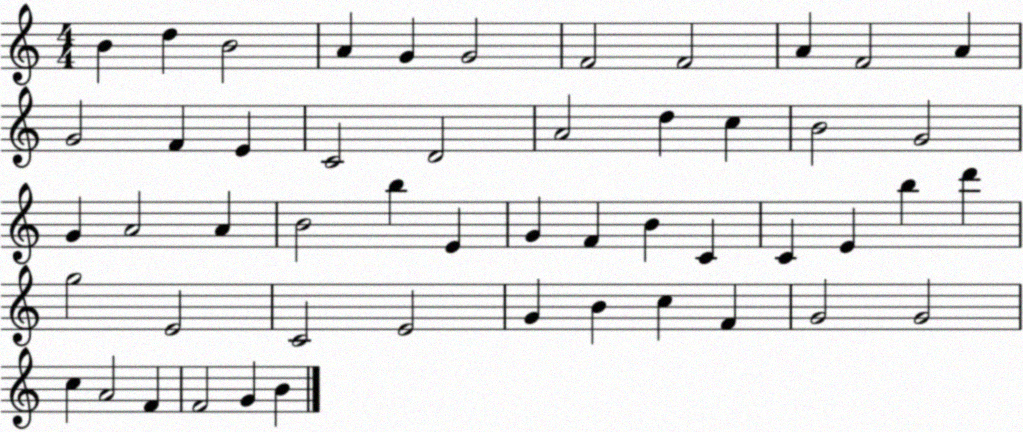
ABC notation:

X:1
T:
M:4/4
L:1/8
K:C
B2 d2 B4 | A2 G2 G4 | F4 F4 | A2 F4 A2 |
G4 F2 E2 | C4 D4 | A4 d2 c2 | B4 G4 |
G2 A4 A2 | B4 b2 E2 | G2 F2 B2 C2 | C2 E2 b2 d'2 |
g4 E4 | C4 E4 | G2 B2 c2 F2 | G4 G4 |
c2 A4 F2 | F4 G2 B2 |]